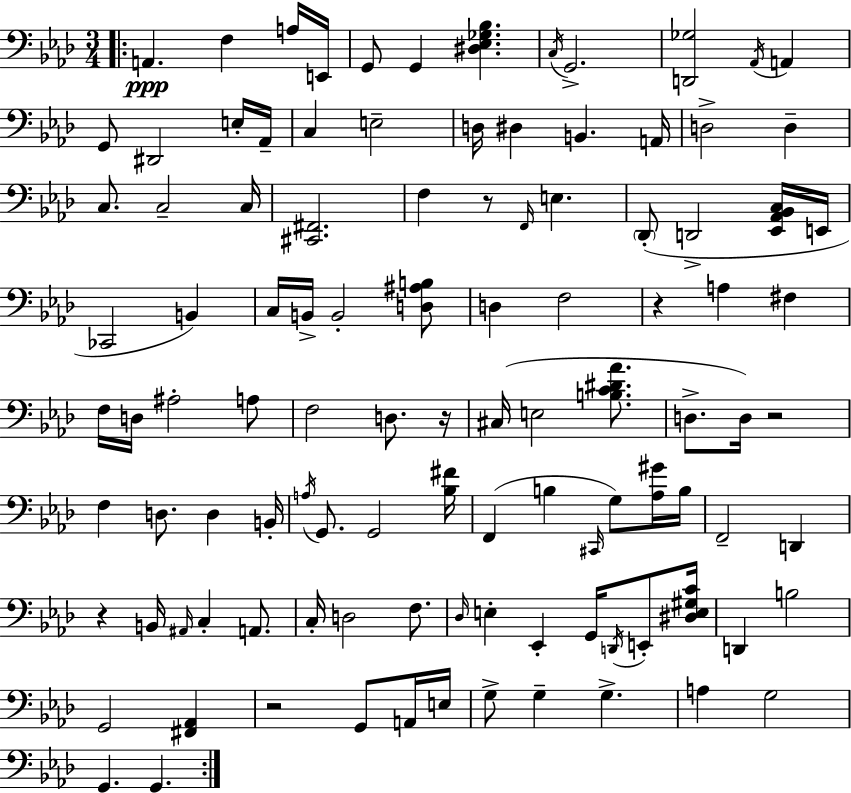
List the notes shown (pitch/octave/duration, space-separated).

A2/q. F3/q A3/s E2/s G2/e G2/q [D#3,Eb3,Gb3,Bb3]/q. {C3/s} G2/h. [D2,Gb3]/h {Ab2/s} A2/q G2/e D#2/h E3/s Ab2/s C3/q E3/h D3/s D#3/q B2/q. A2/s D3/h D3/q C3/e. C3/h C3/s [C#2,F#2]/h. F3/q R/e {F2/s} E3/q. Db2/e D2/h [Eb2,Ab2,Bb2,C3]/s E2/s Cb2/h B2/q C3/s B2/s B2/h [D3,A#3,B3]/e D3/q F3/h R/q A3/q F#3/q F3/s D3/s A#3/h A3/e F3/h D3/e. R/s C#3/s E3/h [B3,C4,D#4,Ab4]/e. D3/e. D3/s R/h F3/q D3/e. D3/q B2/s {A3/s} G2/e. G2/h [Bb3,F#4]/s F2/q B3/q {C#2/s} G3/e [Ab3,G#4]/s B3/s F2/h D2/q R/q B2/s {A#2/s} C3/q A2/e. C3/s D3/h F3/e. {Db3/s} E3/q Eb2/q G2/s {D2/s} E2/e [D#3,E3,G#3,C4]/s D2/q B3/h G2/h [F#2,Ab2]/q R/h G2/e A2/s E3/s G3/e G3/q G3/q. A3/q G3/h G2/q. G2/q.